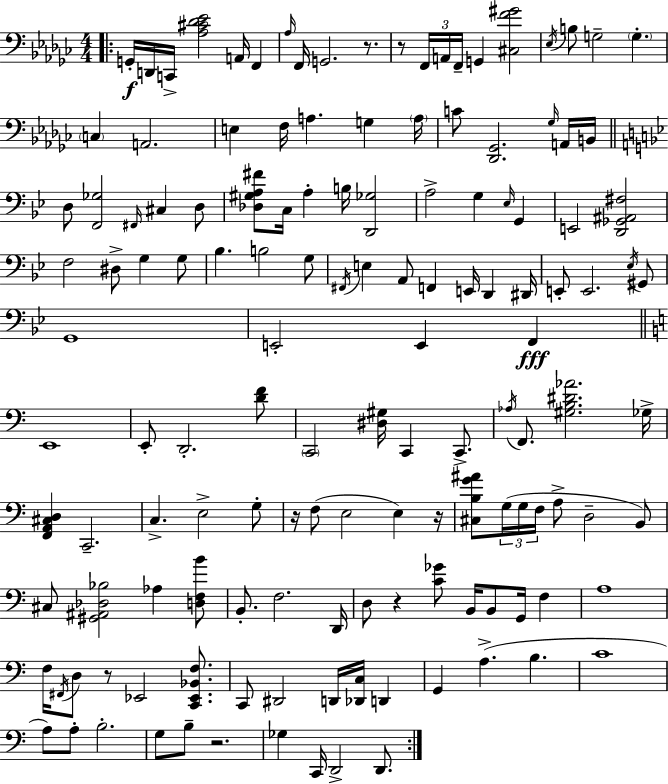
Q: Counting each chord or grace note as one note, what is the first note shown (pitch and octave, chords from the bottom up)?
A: G2